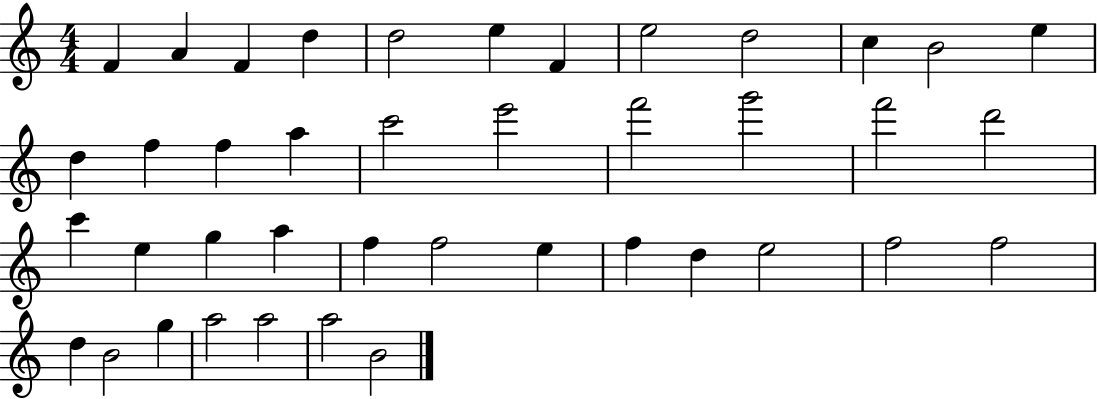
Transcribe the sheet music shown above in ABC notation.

X:1
T:
M:4/4
L:1/8
K:C
F2 A2 F2 d2 | d4 e2 F2 | e4 d4 | c2 B4 e2 |
d2 f2 f2 a2 | c'4 e'4 | f'4 g'4 | f'4 d'4 |
c'2 e2 g2 a2 | f2 f4 e2 | f2 d2 e4 | f4 f4 |
d2 B4 g2 | a4 a4 | a4 B4 |]